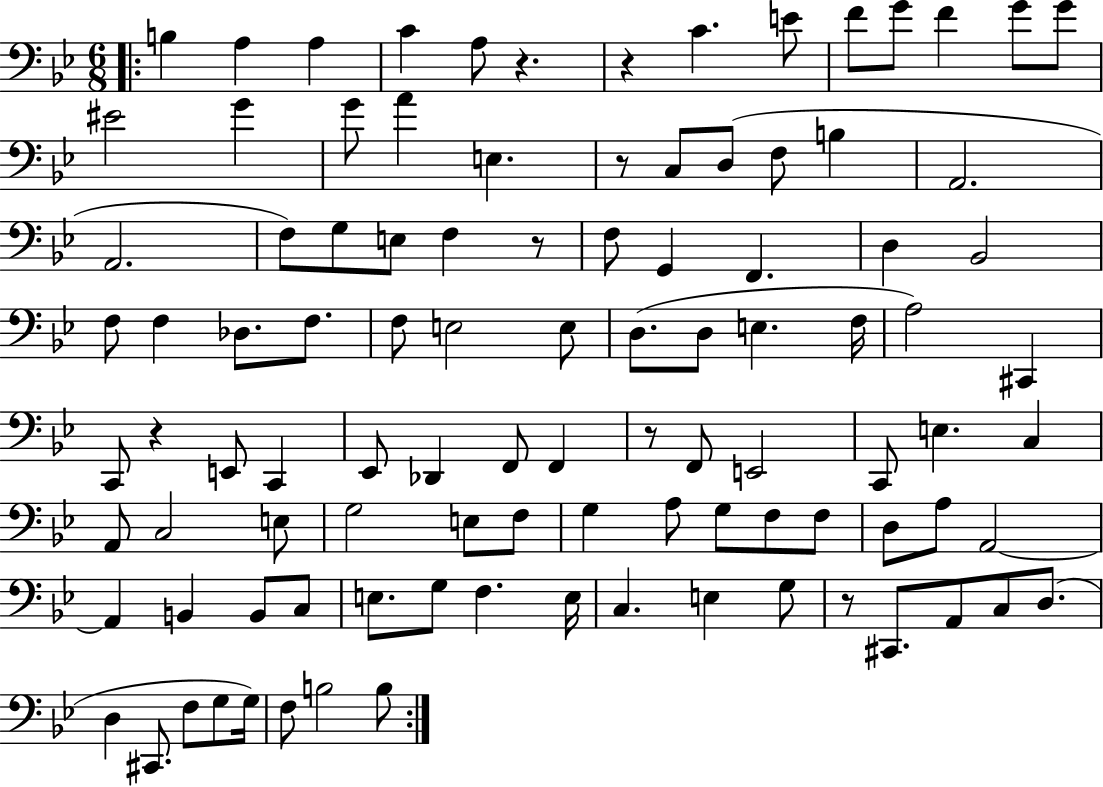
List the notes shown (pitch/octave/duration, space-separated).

B3/q A3/q A3/q C4/q A3/e R/q. R/q C4/q. E4/e F4/e G4/e F4/q G4/e G4/e E#4/h G4/q G4/e A4/q E3/q. R/e C3/e D3/e F3/e B3/q A2/h. A2/h. F3/e G3/e E3/e F3/q R/e F3/e G2/q F2/q. D3/q Bb2/h F3/e F3/q Db3/e. F3/e. F3/e E3/h E3/e D3/e. D3/e E3/q. F3/s A3/h C#2/q C2/e R/q E2/e C2/q Eb2/e Db2/q F2/e F2/q R/e F2/e E2/h C2/e E3/q. C3/q A2/e C3/h E3/e G3/h E3/e F3/e G3/q A3/e G3/e F3/e F3/e D3/e A3/e A2/h A2/q B2/q B2/e C3/e E3/e. G3/e F3/q. E3/s C3/q. E3/q G3/e R/e C#2/e. A2/e C3/e D3/e. D3/q C#2/e. F3/e G3/e G3/s F3/e B3/h B3/e